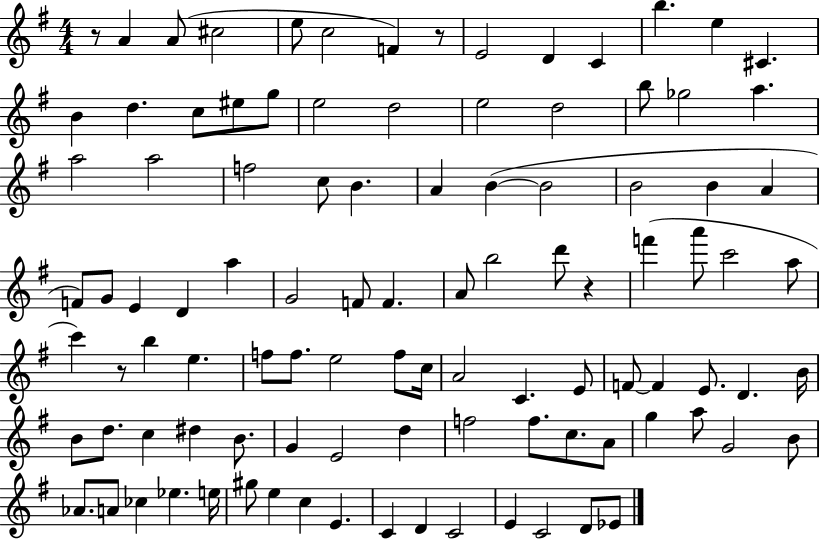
R/e A4/q A4/e C#5/h E5/e C5/h F4/q R/e E4/h D4/q C4/q B5/q. E5/q C#4/q. B4/q D5/q. C5/e E#5/e G5/e E5/h D5/h E5/h D5/h B5/e Gb5/h A5/q. A5/h A5/h F5/h C5/e B4/q. A4/q B4/q B4/h B4/h B4/q A4/q F4/e G4/e E4/q D4/q A5/q G4/h F4/e F4/q. A4/e B5/h D6/e R/q F6/q A6/e C6/h A5/e C6/q R/e B5/q E5/q. F5/e F5/e. E5/h F5/e C5/s A4/h C4/q. E4/e F4/e F4/q E4/e. D4/q. B4/s B4/e D5/e. C5/q D#5/q B4/e. G4/q E4/h D5/q F5/h F5/e. C5/e. A4/e G5/q A5/e G4/h B4/e Ab4/e. A4/e Cb5/q Eb5/q. E5/s G#5/e E5/q C5/q E4/q. C4/q D4/q C4/h E4/q C4/h D4/e Eb4/e